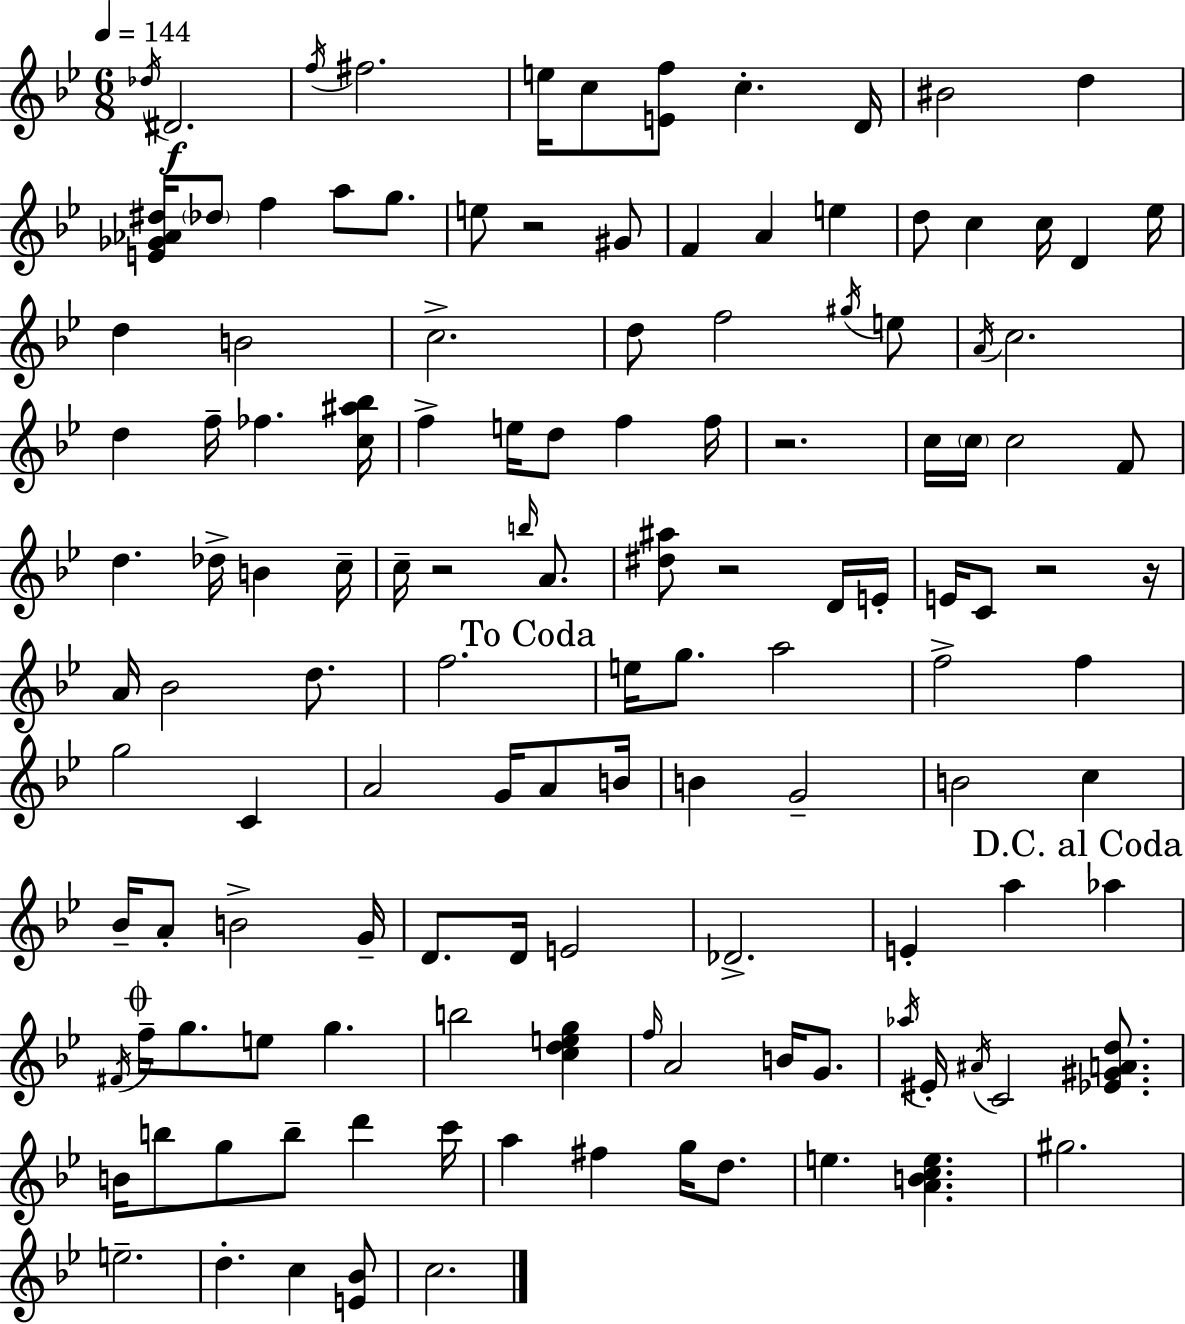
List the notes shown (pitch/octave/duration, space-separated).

{Db5/s} D#4/h. {F5/s} F#5/h. E5/s C5/e [E4,F5]/e C5/q. D4/s B#4/h D5/q [E4,Gb4,Ab4,D#5]/s Db5/e F5/q A5/e G5/e. E5/e R/h G#4/e F4/q A4/q E5/q D5/e C5/q C5/s D4/q Eb5/s D5/q B4/h C5/h. D5/e F5/h {G#5/s} E5/e {A4/s} C5/h. D5/q F5/s Fb5/q. [C5,A#5,Bb5]/s F5/q E5/s D5/e F5/q F5/s R/h. C5/s C5/s C5/h F4/e D5/q. Db5/s B4/q C5/s C5/s R/h {B5/s} A4/e. [D#5,A#5]/e R/h D4/s E4/s E4/s C4/e R/h R/s A4/s Bb4/h D5/e. F5/h. E5/s G5/e. A5/h F5/h F5/q G5/h C4/q A4/h G4/s A4/e B4/s B4/q G4/h B4/h C5/q Bb4/s A4/e B4/h G4/s D4/e. D4/s E4/h Db4/h. E4/q A5/q Ab5/q {F#4/s} F5/s G5/e. E5/e G5/q. B5/h [C5,D5,E5,G5]/q {F5/s} A4/h B4/s G4/e. {Ab5/s} E#4/s {A#4/s} C4/h [Eb4,G#4,A4,D5]/e. B4/s B5/e G5/e B5/e D6/q C6/s A5/q F#5/q G5/s D5/e. E5/q. [A4,B4,C5,E5]/q. G#5/h. E5/h. D5/q. C5/q [E4,Bb4]/e C5/h.